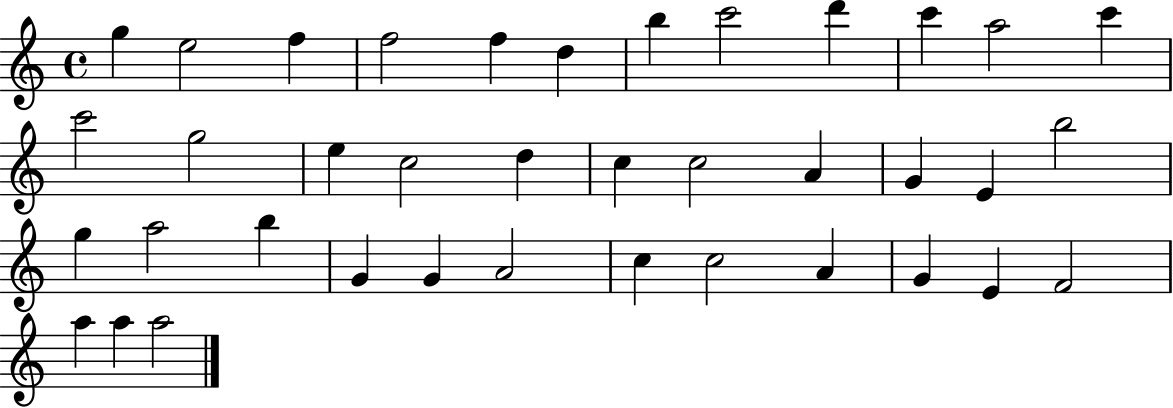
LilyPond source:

{
  \clef treble
  \time 4/4
  \defaultTimeSignature
  \key c \major
  g''4 e''2 f''4 | f''2 f''4 d''4 | b''4 c'''2 d'''4 | c'''4 a''2 c'''4 | \break c'''2 g''2 | e''4 c''2 d''4 | c''4 c''2 a'4 | g'4 e'4 b''2 | \break g''4 a''2 b''4 | g'4 g'4 a'2 | c''4 c''2 a'4 | g'4 e'4 f'2 | \break a''4 a''4 a''2 | \bar "|."
}